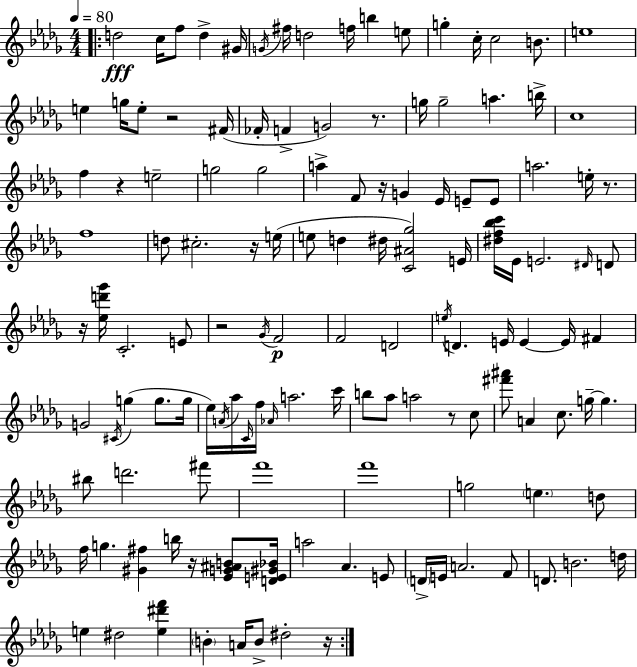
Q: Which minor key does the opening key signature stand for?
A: Bb minor